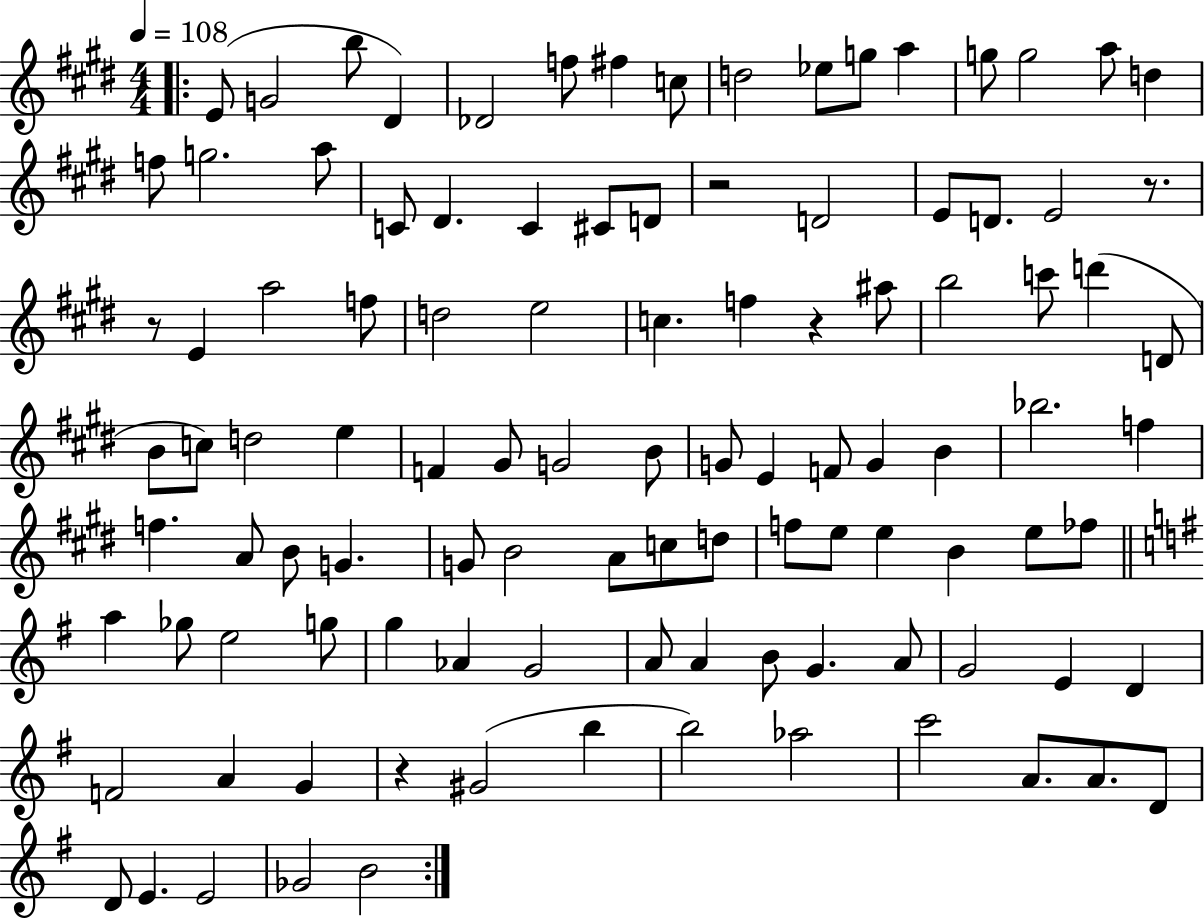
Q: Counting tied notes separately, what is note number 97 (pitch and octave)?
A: D4